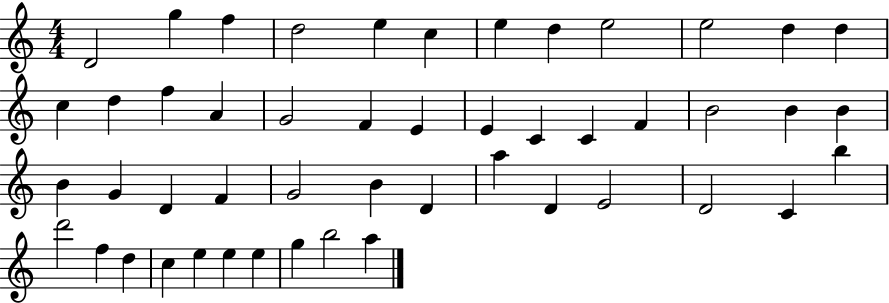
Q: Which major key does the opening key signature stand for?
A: C major